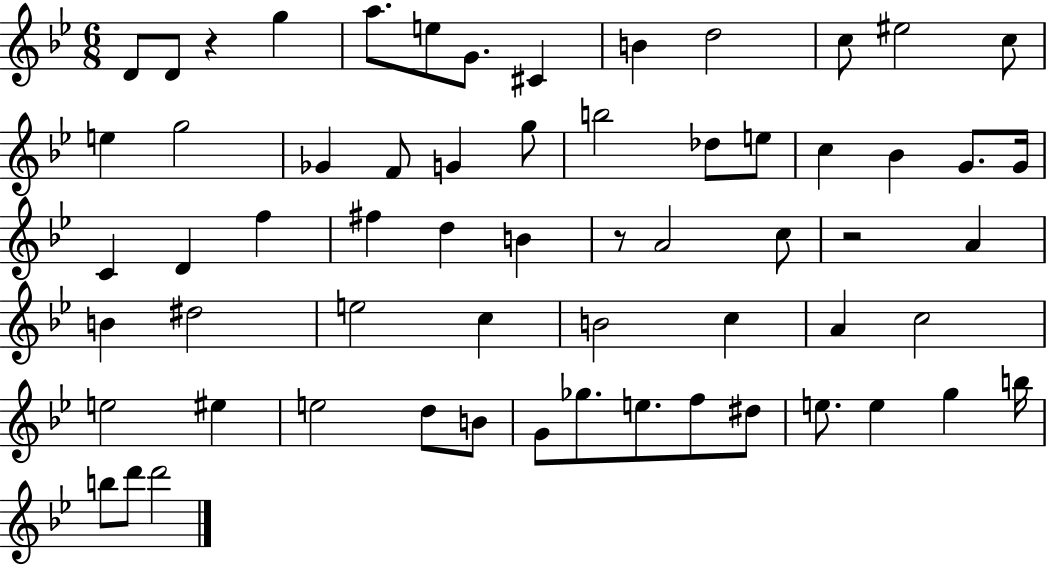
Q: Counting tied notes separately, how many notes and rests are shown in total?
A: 62